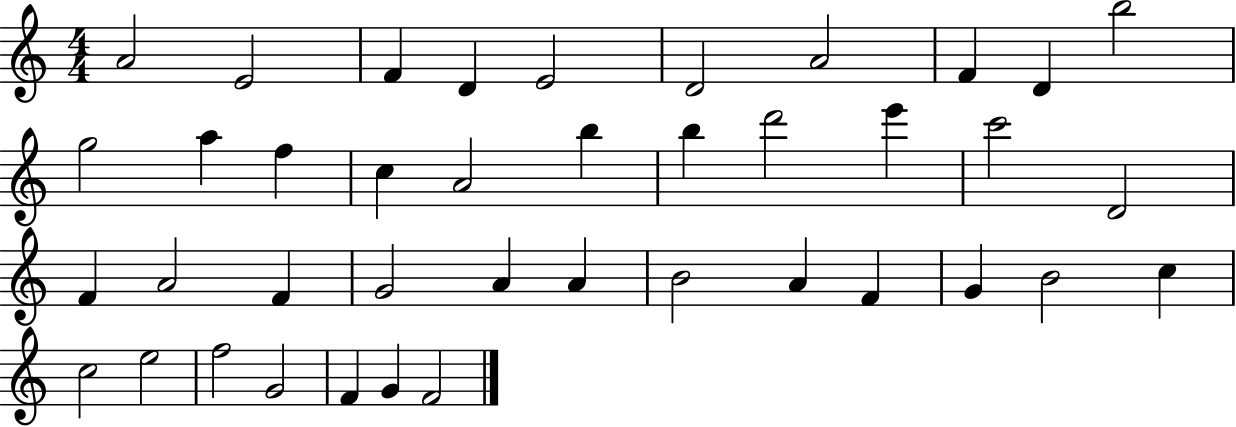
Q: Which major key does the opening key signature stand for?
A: C major